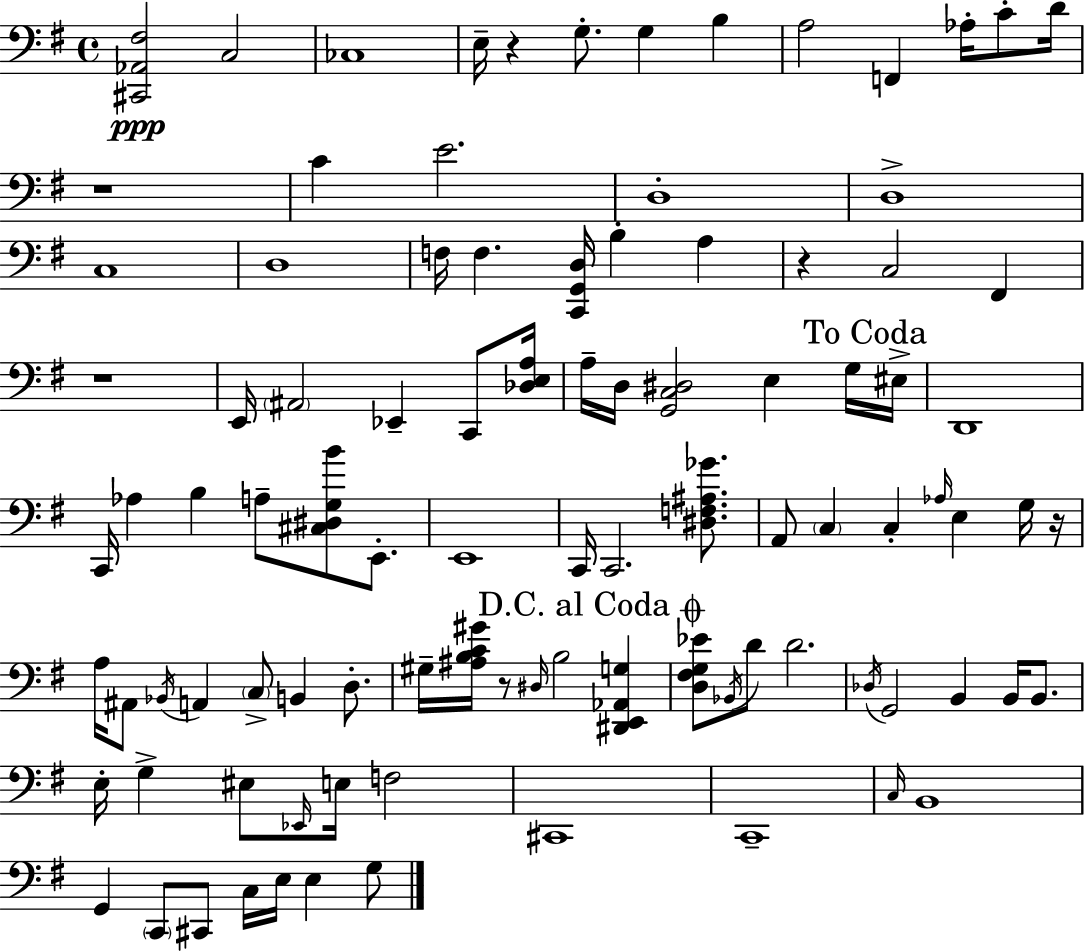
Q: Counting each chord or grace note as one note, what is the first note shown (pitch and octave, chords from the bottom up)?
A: [C#2,Ab2,F#3]